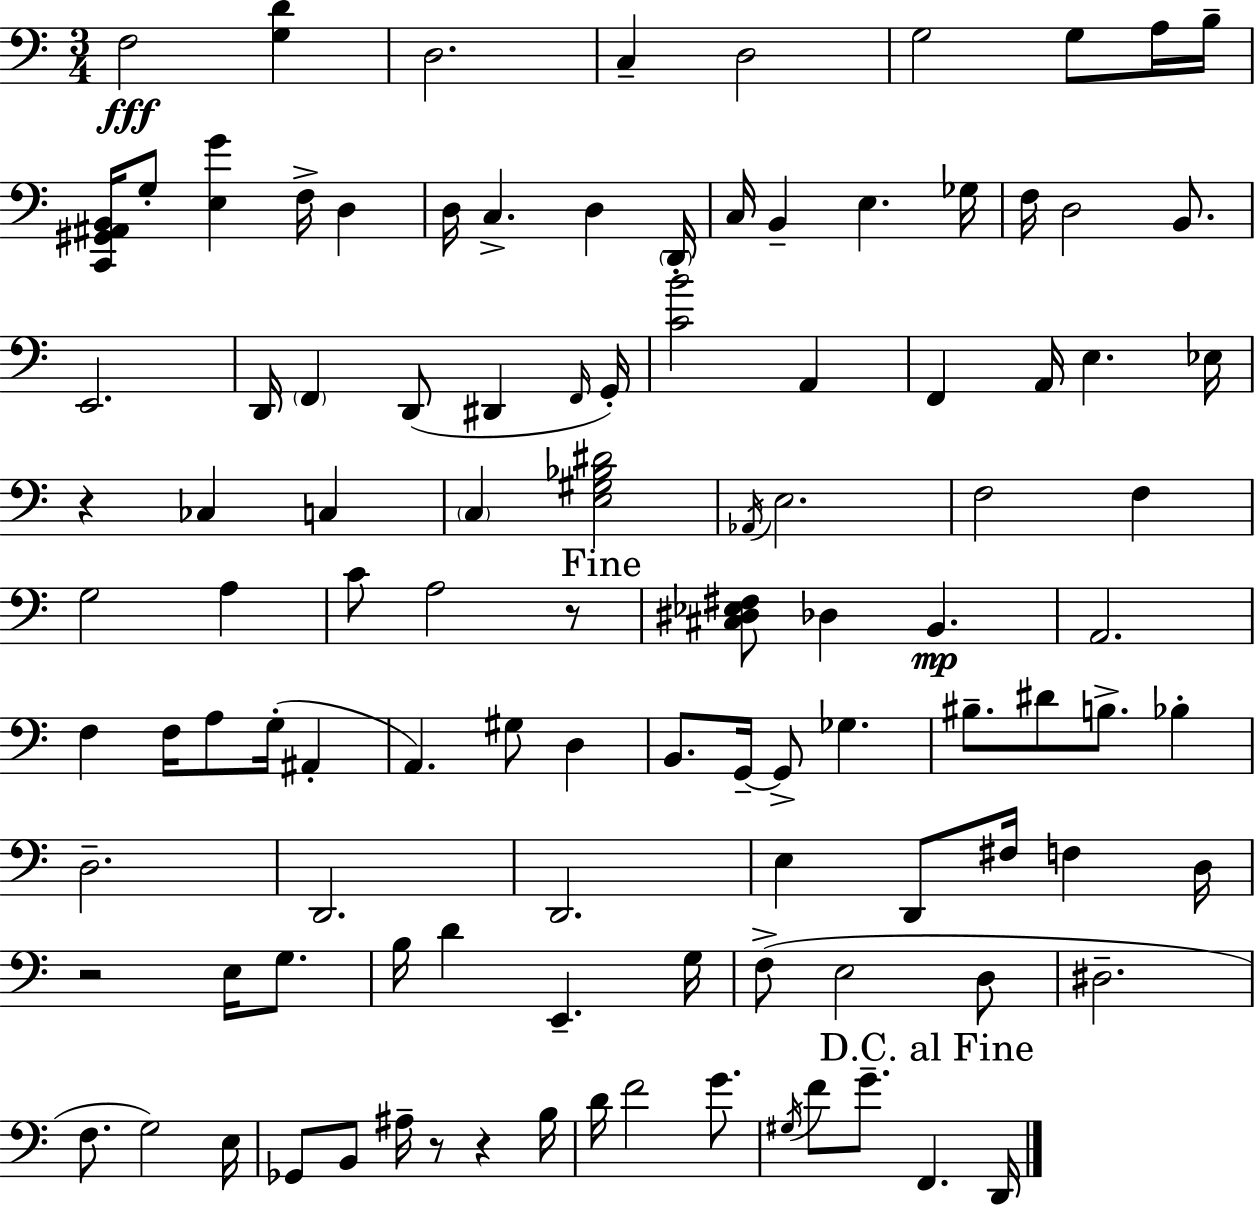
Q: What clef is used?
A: bass